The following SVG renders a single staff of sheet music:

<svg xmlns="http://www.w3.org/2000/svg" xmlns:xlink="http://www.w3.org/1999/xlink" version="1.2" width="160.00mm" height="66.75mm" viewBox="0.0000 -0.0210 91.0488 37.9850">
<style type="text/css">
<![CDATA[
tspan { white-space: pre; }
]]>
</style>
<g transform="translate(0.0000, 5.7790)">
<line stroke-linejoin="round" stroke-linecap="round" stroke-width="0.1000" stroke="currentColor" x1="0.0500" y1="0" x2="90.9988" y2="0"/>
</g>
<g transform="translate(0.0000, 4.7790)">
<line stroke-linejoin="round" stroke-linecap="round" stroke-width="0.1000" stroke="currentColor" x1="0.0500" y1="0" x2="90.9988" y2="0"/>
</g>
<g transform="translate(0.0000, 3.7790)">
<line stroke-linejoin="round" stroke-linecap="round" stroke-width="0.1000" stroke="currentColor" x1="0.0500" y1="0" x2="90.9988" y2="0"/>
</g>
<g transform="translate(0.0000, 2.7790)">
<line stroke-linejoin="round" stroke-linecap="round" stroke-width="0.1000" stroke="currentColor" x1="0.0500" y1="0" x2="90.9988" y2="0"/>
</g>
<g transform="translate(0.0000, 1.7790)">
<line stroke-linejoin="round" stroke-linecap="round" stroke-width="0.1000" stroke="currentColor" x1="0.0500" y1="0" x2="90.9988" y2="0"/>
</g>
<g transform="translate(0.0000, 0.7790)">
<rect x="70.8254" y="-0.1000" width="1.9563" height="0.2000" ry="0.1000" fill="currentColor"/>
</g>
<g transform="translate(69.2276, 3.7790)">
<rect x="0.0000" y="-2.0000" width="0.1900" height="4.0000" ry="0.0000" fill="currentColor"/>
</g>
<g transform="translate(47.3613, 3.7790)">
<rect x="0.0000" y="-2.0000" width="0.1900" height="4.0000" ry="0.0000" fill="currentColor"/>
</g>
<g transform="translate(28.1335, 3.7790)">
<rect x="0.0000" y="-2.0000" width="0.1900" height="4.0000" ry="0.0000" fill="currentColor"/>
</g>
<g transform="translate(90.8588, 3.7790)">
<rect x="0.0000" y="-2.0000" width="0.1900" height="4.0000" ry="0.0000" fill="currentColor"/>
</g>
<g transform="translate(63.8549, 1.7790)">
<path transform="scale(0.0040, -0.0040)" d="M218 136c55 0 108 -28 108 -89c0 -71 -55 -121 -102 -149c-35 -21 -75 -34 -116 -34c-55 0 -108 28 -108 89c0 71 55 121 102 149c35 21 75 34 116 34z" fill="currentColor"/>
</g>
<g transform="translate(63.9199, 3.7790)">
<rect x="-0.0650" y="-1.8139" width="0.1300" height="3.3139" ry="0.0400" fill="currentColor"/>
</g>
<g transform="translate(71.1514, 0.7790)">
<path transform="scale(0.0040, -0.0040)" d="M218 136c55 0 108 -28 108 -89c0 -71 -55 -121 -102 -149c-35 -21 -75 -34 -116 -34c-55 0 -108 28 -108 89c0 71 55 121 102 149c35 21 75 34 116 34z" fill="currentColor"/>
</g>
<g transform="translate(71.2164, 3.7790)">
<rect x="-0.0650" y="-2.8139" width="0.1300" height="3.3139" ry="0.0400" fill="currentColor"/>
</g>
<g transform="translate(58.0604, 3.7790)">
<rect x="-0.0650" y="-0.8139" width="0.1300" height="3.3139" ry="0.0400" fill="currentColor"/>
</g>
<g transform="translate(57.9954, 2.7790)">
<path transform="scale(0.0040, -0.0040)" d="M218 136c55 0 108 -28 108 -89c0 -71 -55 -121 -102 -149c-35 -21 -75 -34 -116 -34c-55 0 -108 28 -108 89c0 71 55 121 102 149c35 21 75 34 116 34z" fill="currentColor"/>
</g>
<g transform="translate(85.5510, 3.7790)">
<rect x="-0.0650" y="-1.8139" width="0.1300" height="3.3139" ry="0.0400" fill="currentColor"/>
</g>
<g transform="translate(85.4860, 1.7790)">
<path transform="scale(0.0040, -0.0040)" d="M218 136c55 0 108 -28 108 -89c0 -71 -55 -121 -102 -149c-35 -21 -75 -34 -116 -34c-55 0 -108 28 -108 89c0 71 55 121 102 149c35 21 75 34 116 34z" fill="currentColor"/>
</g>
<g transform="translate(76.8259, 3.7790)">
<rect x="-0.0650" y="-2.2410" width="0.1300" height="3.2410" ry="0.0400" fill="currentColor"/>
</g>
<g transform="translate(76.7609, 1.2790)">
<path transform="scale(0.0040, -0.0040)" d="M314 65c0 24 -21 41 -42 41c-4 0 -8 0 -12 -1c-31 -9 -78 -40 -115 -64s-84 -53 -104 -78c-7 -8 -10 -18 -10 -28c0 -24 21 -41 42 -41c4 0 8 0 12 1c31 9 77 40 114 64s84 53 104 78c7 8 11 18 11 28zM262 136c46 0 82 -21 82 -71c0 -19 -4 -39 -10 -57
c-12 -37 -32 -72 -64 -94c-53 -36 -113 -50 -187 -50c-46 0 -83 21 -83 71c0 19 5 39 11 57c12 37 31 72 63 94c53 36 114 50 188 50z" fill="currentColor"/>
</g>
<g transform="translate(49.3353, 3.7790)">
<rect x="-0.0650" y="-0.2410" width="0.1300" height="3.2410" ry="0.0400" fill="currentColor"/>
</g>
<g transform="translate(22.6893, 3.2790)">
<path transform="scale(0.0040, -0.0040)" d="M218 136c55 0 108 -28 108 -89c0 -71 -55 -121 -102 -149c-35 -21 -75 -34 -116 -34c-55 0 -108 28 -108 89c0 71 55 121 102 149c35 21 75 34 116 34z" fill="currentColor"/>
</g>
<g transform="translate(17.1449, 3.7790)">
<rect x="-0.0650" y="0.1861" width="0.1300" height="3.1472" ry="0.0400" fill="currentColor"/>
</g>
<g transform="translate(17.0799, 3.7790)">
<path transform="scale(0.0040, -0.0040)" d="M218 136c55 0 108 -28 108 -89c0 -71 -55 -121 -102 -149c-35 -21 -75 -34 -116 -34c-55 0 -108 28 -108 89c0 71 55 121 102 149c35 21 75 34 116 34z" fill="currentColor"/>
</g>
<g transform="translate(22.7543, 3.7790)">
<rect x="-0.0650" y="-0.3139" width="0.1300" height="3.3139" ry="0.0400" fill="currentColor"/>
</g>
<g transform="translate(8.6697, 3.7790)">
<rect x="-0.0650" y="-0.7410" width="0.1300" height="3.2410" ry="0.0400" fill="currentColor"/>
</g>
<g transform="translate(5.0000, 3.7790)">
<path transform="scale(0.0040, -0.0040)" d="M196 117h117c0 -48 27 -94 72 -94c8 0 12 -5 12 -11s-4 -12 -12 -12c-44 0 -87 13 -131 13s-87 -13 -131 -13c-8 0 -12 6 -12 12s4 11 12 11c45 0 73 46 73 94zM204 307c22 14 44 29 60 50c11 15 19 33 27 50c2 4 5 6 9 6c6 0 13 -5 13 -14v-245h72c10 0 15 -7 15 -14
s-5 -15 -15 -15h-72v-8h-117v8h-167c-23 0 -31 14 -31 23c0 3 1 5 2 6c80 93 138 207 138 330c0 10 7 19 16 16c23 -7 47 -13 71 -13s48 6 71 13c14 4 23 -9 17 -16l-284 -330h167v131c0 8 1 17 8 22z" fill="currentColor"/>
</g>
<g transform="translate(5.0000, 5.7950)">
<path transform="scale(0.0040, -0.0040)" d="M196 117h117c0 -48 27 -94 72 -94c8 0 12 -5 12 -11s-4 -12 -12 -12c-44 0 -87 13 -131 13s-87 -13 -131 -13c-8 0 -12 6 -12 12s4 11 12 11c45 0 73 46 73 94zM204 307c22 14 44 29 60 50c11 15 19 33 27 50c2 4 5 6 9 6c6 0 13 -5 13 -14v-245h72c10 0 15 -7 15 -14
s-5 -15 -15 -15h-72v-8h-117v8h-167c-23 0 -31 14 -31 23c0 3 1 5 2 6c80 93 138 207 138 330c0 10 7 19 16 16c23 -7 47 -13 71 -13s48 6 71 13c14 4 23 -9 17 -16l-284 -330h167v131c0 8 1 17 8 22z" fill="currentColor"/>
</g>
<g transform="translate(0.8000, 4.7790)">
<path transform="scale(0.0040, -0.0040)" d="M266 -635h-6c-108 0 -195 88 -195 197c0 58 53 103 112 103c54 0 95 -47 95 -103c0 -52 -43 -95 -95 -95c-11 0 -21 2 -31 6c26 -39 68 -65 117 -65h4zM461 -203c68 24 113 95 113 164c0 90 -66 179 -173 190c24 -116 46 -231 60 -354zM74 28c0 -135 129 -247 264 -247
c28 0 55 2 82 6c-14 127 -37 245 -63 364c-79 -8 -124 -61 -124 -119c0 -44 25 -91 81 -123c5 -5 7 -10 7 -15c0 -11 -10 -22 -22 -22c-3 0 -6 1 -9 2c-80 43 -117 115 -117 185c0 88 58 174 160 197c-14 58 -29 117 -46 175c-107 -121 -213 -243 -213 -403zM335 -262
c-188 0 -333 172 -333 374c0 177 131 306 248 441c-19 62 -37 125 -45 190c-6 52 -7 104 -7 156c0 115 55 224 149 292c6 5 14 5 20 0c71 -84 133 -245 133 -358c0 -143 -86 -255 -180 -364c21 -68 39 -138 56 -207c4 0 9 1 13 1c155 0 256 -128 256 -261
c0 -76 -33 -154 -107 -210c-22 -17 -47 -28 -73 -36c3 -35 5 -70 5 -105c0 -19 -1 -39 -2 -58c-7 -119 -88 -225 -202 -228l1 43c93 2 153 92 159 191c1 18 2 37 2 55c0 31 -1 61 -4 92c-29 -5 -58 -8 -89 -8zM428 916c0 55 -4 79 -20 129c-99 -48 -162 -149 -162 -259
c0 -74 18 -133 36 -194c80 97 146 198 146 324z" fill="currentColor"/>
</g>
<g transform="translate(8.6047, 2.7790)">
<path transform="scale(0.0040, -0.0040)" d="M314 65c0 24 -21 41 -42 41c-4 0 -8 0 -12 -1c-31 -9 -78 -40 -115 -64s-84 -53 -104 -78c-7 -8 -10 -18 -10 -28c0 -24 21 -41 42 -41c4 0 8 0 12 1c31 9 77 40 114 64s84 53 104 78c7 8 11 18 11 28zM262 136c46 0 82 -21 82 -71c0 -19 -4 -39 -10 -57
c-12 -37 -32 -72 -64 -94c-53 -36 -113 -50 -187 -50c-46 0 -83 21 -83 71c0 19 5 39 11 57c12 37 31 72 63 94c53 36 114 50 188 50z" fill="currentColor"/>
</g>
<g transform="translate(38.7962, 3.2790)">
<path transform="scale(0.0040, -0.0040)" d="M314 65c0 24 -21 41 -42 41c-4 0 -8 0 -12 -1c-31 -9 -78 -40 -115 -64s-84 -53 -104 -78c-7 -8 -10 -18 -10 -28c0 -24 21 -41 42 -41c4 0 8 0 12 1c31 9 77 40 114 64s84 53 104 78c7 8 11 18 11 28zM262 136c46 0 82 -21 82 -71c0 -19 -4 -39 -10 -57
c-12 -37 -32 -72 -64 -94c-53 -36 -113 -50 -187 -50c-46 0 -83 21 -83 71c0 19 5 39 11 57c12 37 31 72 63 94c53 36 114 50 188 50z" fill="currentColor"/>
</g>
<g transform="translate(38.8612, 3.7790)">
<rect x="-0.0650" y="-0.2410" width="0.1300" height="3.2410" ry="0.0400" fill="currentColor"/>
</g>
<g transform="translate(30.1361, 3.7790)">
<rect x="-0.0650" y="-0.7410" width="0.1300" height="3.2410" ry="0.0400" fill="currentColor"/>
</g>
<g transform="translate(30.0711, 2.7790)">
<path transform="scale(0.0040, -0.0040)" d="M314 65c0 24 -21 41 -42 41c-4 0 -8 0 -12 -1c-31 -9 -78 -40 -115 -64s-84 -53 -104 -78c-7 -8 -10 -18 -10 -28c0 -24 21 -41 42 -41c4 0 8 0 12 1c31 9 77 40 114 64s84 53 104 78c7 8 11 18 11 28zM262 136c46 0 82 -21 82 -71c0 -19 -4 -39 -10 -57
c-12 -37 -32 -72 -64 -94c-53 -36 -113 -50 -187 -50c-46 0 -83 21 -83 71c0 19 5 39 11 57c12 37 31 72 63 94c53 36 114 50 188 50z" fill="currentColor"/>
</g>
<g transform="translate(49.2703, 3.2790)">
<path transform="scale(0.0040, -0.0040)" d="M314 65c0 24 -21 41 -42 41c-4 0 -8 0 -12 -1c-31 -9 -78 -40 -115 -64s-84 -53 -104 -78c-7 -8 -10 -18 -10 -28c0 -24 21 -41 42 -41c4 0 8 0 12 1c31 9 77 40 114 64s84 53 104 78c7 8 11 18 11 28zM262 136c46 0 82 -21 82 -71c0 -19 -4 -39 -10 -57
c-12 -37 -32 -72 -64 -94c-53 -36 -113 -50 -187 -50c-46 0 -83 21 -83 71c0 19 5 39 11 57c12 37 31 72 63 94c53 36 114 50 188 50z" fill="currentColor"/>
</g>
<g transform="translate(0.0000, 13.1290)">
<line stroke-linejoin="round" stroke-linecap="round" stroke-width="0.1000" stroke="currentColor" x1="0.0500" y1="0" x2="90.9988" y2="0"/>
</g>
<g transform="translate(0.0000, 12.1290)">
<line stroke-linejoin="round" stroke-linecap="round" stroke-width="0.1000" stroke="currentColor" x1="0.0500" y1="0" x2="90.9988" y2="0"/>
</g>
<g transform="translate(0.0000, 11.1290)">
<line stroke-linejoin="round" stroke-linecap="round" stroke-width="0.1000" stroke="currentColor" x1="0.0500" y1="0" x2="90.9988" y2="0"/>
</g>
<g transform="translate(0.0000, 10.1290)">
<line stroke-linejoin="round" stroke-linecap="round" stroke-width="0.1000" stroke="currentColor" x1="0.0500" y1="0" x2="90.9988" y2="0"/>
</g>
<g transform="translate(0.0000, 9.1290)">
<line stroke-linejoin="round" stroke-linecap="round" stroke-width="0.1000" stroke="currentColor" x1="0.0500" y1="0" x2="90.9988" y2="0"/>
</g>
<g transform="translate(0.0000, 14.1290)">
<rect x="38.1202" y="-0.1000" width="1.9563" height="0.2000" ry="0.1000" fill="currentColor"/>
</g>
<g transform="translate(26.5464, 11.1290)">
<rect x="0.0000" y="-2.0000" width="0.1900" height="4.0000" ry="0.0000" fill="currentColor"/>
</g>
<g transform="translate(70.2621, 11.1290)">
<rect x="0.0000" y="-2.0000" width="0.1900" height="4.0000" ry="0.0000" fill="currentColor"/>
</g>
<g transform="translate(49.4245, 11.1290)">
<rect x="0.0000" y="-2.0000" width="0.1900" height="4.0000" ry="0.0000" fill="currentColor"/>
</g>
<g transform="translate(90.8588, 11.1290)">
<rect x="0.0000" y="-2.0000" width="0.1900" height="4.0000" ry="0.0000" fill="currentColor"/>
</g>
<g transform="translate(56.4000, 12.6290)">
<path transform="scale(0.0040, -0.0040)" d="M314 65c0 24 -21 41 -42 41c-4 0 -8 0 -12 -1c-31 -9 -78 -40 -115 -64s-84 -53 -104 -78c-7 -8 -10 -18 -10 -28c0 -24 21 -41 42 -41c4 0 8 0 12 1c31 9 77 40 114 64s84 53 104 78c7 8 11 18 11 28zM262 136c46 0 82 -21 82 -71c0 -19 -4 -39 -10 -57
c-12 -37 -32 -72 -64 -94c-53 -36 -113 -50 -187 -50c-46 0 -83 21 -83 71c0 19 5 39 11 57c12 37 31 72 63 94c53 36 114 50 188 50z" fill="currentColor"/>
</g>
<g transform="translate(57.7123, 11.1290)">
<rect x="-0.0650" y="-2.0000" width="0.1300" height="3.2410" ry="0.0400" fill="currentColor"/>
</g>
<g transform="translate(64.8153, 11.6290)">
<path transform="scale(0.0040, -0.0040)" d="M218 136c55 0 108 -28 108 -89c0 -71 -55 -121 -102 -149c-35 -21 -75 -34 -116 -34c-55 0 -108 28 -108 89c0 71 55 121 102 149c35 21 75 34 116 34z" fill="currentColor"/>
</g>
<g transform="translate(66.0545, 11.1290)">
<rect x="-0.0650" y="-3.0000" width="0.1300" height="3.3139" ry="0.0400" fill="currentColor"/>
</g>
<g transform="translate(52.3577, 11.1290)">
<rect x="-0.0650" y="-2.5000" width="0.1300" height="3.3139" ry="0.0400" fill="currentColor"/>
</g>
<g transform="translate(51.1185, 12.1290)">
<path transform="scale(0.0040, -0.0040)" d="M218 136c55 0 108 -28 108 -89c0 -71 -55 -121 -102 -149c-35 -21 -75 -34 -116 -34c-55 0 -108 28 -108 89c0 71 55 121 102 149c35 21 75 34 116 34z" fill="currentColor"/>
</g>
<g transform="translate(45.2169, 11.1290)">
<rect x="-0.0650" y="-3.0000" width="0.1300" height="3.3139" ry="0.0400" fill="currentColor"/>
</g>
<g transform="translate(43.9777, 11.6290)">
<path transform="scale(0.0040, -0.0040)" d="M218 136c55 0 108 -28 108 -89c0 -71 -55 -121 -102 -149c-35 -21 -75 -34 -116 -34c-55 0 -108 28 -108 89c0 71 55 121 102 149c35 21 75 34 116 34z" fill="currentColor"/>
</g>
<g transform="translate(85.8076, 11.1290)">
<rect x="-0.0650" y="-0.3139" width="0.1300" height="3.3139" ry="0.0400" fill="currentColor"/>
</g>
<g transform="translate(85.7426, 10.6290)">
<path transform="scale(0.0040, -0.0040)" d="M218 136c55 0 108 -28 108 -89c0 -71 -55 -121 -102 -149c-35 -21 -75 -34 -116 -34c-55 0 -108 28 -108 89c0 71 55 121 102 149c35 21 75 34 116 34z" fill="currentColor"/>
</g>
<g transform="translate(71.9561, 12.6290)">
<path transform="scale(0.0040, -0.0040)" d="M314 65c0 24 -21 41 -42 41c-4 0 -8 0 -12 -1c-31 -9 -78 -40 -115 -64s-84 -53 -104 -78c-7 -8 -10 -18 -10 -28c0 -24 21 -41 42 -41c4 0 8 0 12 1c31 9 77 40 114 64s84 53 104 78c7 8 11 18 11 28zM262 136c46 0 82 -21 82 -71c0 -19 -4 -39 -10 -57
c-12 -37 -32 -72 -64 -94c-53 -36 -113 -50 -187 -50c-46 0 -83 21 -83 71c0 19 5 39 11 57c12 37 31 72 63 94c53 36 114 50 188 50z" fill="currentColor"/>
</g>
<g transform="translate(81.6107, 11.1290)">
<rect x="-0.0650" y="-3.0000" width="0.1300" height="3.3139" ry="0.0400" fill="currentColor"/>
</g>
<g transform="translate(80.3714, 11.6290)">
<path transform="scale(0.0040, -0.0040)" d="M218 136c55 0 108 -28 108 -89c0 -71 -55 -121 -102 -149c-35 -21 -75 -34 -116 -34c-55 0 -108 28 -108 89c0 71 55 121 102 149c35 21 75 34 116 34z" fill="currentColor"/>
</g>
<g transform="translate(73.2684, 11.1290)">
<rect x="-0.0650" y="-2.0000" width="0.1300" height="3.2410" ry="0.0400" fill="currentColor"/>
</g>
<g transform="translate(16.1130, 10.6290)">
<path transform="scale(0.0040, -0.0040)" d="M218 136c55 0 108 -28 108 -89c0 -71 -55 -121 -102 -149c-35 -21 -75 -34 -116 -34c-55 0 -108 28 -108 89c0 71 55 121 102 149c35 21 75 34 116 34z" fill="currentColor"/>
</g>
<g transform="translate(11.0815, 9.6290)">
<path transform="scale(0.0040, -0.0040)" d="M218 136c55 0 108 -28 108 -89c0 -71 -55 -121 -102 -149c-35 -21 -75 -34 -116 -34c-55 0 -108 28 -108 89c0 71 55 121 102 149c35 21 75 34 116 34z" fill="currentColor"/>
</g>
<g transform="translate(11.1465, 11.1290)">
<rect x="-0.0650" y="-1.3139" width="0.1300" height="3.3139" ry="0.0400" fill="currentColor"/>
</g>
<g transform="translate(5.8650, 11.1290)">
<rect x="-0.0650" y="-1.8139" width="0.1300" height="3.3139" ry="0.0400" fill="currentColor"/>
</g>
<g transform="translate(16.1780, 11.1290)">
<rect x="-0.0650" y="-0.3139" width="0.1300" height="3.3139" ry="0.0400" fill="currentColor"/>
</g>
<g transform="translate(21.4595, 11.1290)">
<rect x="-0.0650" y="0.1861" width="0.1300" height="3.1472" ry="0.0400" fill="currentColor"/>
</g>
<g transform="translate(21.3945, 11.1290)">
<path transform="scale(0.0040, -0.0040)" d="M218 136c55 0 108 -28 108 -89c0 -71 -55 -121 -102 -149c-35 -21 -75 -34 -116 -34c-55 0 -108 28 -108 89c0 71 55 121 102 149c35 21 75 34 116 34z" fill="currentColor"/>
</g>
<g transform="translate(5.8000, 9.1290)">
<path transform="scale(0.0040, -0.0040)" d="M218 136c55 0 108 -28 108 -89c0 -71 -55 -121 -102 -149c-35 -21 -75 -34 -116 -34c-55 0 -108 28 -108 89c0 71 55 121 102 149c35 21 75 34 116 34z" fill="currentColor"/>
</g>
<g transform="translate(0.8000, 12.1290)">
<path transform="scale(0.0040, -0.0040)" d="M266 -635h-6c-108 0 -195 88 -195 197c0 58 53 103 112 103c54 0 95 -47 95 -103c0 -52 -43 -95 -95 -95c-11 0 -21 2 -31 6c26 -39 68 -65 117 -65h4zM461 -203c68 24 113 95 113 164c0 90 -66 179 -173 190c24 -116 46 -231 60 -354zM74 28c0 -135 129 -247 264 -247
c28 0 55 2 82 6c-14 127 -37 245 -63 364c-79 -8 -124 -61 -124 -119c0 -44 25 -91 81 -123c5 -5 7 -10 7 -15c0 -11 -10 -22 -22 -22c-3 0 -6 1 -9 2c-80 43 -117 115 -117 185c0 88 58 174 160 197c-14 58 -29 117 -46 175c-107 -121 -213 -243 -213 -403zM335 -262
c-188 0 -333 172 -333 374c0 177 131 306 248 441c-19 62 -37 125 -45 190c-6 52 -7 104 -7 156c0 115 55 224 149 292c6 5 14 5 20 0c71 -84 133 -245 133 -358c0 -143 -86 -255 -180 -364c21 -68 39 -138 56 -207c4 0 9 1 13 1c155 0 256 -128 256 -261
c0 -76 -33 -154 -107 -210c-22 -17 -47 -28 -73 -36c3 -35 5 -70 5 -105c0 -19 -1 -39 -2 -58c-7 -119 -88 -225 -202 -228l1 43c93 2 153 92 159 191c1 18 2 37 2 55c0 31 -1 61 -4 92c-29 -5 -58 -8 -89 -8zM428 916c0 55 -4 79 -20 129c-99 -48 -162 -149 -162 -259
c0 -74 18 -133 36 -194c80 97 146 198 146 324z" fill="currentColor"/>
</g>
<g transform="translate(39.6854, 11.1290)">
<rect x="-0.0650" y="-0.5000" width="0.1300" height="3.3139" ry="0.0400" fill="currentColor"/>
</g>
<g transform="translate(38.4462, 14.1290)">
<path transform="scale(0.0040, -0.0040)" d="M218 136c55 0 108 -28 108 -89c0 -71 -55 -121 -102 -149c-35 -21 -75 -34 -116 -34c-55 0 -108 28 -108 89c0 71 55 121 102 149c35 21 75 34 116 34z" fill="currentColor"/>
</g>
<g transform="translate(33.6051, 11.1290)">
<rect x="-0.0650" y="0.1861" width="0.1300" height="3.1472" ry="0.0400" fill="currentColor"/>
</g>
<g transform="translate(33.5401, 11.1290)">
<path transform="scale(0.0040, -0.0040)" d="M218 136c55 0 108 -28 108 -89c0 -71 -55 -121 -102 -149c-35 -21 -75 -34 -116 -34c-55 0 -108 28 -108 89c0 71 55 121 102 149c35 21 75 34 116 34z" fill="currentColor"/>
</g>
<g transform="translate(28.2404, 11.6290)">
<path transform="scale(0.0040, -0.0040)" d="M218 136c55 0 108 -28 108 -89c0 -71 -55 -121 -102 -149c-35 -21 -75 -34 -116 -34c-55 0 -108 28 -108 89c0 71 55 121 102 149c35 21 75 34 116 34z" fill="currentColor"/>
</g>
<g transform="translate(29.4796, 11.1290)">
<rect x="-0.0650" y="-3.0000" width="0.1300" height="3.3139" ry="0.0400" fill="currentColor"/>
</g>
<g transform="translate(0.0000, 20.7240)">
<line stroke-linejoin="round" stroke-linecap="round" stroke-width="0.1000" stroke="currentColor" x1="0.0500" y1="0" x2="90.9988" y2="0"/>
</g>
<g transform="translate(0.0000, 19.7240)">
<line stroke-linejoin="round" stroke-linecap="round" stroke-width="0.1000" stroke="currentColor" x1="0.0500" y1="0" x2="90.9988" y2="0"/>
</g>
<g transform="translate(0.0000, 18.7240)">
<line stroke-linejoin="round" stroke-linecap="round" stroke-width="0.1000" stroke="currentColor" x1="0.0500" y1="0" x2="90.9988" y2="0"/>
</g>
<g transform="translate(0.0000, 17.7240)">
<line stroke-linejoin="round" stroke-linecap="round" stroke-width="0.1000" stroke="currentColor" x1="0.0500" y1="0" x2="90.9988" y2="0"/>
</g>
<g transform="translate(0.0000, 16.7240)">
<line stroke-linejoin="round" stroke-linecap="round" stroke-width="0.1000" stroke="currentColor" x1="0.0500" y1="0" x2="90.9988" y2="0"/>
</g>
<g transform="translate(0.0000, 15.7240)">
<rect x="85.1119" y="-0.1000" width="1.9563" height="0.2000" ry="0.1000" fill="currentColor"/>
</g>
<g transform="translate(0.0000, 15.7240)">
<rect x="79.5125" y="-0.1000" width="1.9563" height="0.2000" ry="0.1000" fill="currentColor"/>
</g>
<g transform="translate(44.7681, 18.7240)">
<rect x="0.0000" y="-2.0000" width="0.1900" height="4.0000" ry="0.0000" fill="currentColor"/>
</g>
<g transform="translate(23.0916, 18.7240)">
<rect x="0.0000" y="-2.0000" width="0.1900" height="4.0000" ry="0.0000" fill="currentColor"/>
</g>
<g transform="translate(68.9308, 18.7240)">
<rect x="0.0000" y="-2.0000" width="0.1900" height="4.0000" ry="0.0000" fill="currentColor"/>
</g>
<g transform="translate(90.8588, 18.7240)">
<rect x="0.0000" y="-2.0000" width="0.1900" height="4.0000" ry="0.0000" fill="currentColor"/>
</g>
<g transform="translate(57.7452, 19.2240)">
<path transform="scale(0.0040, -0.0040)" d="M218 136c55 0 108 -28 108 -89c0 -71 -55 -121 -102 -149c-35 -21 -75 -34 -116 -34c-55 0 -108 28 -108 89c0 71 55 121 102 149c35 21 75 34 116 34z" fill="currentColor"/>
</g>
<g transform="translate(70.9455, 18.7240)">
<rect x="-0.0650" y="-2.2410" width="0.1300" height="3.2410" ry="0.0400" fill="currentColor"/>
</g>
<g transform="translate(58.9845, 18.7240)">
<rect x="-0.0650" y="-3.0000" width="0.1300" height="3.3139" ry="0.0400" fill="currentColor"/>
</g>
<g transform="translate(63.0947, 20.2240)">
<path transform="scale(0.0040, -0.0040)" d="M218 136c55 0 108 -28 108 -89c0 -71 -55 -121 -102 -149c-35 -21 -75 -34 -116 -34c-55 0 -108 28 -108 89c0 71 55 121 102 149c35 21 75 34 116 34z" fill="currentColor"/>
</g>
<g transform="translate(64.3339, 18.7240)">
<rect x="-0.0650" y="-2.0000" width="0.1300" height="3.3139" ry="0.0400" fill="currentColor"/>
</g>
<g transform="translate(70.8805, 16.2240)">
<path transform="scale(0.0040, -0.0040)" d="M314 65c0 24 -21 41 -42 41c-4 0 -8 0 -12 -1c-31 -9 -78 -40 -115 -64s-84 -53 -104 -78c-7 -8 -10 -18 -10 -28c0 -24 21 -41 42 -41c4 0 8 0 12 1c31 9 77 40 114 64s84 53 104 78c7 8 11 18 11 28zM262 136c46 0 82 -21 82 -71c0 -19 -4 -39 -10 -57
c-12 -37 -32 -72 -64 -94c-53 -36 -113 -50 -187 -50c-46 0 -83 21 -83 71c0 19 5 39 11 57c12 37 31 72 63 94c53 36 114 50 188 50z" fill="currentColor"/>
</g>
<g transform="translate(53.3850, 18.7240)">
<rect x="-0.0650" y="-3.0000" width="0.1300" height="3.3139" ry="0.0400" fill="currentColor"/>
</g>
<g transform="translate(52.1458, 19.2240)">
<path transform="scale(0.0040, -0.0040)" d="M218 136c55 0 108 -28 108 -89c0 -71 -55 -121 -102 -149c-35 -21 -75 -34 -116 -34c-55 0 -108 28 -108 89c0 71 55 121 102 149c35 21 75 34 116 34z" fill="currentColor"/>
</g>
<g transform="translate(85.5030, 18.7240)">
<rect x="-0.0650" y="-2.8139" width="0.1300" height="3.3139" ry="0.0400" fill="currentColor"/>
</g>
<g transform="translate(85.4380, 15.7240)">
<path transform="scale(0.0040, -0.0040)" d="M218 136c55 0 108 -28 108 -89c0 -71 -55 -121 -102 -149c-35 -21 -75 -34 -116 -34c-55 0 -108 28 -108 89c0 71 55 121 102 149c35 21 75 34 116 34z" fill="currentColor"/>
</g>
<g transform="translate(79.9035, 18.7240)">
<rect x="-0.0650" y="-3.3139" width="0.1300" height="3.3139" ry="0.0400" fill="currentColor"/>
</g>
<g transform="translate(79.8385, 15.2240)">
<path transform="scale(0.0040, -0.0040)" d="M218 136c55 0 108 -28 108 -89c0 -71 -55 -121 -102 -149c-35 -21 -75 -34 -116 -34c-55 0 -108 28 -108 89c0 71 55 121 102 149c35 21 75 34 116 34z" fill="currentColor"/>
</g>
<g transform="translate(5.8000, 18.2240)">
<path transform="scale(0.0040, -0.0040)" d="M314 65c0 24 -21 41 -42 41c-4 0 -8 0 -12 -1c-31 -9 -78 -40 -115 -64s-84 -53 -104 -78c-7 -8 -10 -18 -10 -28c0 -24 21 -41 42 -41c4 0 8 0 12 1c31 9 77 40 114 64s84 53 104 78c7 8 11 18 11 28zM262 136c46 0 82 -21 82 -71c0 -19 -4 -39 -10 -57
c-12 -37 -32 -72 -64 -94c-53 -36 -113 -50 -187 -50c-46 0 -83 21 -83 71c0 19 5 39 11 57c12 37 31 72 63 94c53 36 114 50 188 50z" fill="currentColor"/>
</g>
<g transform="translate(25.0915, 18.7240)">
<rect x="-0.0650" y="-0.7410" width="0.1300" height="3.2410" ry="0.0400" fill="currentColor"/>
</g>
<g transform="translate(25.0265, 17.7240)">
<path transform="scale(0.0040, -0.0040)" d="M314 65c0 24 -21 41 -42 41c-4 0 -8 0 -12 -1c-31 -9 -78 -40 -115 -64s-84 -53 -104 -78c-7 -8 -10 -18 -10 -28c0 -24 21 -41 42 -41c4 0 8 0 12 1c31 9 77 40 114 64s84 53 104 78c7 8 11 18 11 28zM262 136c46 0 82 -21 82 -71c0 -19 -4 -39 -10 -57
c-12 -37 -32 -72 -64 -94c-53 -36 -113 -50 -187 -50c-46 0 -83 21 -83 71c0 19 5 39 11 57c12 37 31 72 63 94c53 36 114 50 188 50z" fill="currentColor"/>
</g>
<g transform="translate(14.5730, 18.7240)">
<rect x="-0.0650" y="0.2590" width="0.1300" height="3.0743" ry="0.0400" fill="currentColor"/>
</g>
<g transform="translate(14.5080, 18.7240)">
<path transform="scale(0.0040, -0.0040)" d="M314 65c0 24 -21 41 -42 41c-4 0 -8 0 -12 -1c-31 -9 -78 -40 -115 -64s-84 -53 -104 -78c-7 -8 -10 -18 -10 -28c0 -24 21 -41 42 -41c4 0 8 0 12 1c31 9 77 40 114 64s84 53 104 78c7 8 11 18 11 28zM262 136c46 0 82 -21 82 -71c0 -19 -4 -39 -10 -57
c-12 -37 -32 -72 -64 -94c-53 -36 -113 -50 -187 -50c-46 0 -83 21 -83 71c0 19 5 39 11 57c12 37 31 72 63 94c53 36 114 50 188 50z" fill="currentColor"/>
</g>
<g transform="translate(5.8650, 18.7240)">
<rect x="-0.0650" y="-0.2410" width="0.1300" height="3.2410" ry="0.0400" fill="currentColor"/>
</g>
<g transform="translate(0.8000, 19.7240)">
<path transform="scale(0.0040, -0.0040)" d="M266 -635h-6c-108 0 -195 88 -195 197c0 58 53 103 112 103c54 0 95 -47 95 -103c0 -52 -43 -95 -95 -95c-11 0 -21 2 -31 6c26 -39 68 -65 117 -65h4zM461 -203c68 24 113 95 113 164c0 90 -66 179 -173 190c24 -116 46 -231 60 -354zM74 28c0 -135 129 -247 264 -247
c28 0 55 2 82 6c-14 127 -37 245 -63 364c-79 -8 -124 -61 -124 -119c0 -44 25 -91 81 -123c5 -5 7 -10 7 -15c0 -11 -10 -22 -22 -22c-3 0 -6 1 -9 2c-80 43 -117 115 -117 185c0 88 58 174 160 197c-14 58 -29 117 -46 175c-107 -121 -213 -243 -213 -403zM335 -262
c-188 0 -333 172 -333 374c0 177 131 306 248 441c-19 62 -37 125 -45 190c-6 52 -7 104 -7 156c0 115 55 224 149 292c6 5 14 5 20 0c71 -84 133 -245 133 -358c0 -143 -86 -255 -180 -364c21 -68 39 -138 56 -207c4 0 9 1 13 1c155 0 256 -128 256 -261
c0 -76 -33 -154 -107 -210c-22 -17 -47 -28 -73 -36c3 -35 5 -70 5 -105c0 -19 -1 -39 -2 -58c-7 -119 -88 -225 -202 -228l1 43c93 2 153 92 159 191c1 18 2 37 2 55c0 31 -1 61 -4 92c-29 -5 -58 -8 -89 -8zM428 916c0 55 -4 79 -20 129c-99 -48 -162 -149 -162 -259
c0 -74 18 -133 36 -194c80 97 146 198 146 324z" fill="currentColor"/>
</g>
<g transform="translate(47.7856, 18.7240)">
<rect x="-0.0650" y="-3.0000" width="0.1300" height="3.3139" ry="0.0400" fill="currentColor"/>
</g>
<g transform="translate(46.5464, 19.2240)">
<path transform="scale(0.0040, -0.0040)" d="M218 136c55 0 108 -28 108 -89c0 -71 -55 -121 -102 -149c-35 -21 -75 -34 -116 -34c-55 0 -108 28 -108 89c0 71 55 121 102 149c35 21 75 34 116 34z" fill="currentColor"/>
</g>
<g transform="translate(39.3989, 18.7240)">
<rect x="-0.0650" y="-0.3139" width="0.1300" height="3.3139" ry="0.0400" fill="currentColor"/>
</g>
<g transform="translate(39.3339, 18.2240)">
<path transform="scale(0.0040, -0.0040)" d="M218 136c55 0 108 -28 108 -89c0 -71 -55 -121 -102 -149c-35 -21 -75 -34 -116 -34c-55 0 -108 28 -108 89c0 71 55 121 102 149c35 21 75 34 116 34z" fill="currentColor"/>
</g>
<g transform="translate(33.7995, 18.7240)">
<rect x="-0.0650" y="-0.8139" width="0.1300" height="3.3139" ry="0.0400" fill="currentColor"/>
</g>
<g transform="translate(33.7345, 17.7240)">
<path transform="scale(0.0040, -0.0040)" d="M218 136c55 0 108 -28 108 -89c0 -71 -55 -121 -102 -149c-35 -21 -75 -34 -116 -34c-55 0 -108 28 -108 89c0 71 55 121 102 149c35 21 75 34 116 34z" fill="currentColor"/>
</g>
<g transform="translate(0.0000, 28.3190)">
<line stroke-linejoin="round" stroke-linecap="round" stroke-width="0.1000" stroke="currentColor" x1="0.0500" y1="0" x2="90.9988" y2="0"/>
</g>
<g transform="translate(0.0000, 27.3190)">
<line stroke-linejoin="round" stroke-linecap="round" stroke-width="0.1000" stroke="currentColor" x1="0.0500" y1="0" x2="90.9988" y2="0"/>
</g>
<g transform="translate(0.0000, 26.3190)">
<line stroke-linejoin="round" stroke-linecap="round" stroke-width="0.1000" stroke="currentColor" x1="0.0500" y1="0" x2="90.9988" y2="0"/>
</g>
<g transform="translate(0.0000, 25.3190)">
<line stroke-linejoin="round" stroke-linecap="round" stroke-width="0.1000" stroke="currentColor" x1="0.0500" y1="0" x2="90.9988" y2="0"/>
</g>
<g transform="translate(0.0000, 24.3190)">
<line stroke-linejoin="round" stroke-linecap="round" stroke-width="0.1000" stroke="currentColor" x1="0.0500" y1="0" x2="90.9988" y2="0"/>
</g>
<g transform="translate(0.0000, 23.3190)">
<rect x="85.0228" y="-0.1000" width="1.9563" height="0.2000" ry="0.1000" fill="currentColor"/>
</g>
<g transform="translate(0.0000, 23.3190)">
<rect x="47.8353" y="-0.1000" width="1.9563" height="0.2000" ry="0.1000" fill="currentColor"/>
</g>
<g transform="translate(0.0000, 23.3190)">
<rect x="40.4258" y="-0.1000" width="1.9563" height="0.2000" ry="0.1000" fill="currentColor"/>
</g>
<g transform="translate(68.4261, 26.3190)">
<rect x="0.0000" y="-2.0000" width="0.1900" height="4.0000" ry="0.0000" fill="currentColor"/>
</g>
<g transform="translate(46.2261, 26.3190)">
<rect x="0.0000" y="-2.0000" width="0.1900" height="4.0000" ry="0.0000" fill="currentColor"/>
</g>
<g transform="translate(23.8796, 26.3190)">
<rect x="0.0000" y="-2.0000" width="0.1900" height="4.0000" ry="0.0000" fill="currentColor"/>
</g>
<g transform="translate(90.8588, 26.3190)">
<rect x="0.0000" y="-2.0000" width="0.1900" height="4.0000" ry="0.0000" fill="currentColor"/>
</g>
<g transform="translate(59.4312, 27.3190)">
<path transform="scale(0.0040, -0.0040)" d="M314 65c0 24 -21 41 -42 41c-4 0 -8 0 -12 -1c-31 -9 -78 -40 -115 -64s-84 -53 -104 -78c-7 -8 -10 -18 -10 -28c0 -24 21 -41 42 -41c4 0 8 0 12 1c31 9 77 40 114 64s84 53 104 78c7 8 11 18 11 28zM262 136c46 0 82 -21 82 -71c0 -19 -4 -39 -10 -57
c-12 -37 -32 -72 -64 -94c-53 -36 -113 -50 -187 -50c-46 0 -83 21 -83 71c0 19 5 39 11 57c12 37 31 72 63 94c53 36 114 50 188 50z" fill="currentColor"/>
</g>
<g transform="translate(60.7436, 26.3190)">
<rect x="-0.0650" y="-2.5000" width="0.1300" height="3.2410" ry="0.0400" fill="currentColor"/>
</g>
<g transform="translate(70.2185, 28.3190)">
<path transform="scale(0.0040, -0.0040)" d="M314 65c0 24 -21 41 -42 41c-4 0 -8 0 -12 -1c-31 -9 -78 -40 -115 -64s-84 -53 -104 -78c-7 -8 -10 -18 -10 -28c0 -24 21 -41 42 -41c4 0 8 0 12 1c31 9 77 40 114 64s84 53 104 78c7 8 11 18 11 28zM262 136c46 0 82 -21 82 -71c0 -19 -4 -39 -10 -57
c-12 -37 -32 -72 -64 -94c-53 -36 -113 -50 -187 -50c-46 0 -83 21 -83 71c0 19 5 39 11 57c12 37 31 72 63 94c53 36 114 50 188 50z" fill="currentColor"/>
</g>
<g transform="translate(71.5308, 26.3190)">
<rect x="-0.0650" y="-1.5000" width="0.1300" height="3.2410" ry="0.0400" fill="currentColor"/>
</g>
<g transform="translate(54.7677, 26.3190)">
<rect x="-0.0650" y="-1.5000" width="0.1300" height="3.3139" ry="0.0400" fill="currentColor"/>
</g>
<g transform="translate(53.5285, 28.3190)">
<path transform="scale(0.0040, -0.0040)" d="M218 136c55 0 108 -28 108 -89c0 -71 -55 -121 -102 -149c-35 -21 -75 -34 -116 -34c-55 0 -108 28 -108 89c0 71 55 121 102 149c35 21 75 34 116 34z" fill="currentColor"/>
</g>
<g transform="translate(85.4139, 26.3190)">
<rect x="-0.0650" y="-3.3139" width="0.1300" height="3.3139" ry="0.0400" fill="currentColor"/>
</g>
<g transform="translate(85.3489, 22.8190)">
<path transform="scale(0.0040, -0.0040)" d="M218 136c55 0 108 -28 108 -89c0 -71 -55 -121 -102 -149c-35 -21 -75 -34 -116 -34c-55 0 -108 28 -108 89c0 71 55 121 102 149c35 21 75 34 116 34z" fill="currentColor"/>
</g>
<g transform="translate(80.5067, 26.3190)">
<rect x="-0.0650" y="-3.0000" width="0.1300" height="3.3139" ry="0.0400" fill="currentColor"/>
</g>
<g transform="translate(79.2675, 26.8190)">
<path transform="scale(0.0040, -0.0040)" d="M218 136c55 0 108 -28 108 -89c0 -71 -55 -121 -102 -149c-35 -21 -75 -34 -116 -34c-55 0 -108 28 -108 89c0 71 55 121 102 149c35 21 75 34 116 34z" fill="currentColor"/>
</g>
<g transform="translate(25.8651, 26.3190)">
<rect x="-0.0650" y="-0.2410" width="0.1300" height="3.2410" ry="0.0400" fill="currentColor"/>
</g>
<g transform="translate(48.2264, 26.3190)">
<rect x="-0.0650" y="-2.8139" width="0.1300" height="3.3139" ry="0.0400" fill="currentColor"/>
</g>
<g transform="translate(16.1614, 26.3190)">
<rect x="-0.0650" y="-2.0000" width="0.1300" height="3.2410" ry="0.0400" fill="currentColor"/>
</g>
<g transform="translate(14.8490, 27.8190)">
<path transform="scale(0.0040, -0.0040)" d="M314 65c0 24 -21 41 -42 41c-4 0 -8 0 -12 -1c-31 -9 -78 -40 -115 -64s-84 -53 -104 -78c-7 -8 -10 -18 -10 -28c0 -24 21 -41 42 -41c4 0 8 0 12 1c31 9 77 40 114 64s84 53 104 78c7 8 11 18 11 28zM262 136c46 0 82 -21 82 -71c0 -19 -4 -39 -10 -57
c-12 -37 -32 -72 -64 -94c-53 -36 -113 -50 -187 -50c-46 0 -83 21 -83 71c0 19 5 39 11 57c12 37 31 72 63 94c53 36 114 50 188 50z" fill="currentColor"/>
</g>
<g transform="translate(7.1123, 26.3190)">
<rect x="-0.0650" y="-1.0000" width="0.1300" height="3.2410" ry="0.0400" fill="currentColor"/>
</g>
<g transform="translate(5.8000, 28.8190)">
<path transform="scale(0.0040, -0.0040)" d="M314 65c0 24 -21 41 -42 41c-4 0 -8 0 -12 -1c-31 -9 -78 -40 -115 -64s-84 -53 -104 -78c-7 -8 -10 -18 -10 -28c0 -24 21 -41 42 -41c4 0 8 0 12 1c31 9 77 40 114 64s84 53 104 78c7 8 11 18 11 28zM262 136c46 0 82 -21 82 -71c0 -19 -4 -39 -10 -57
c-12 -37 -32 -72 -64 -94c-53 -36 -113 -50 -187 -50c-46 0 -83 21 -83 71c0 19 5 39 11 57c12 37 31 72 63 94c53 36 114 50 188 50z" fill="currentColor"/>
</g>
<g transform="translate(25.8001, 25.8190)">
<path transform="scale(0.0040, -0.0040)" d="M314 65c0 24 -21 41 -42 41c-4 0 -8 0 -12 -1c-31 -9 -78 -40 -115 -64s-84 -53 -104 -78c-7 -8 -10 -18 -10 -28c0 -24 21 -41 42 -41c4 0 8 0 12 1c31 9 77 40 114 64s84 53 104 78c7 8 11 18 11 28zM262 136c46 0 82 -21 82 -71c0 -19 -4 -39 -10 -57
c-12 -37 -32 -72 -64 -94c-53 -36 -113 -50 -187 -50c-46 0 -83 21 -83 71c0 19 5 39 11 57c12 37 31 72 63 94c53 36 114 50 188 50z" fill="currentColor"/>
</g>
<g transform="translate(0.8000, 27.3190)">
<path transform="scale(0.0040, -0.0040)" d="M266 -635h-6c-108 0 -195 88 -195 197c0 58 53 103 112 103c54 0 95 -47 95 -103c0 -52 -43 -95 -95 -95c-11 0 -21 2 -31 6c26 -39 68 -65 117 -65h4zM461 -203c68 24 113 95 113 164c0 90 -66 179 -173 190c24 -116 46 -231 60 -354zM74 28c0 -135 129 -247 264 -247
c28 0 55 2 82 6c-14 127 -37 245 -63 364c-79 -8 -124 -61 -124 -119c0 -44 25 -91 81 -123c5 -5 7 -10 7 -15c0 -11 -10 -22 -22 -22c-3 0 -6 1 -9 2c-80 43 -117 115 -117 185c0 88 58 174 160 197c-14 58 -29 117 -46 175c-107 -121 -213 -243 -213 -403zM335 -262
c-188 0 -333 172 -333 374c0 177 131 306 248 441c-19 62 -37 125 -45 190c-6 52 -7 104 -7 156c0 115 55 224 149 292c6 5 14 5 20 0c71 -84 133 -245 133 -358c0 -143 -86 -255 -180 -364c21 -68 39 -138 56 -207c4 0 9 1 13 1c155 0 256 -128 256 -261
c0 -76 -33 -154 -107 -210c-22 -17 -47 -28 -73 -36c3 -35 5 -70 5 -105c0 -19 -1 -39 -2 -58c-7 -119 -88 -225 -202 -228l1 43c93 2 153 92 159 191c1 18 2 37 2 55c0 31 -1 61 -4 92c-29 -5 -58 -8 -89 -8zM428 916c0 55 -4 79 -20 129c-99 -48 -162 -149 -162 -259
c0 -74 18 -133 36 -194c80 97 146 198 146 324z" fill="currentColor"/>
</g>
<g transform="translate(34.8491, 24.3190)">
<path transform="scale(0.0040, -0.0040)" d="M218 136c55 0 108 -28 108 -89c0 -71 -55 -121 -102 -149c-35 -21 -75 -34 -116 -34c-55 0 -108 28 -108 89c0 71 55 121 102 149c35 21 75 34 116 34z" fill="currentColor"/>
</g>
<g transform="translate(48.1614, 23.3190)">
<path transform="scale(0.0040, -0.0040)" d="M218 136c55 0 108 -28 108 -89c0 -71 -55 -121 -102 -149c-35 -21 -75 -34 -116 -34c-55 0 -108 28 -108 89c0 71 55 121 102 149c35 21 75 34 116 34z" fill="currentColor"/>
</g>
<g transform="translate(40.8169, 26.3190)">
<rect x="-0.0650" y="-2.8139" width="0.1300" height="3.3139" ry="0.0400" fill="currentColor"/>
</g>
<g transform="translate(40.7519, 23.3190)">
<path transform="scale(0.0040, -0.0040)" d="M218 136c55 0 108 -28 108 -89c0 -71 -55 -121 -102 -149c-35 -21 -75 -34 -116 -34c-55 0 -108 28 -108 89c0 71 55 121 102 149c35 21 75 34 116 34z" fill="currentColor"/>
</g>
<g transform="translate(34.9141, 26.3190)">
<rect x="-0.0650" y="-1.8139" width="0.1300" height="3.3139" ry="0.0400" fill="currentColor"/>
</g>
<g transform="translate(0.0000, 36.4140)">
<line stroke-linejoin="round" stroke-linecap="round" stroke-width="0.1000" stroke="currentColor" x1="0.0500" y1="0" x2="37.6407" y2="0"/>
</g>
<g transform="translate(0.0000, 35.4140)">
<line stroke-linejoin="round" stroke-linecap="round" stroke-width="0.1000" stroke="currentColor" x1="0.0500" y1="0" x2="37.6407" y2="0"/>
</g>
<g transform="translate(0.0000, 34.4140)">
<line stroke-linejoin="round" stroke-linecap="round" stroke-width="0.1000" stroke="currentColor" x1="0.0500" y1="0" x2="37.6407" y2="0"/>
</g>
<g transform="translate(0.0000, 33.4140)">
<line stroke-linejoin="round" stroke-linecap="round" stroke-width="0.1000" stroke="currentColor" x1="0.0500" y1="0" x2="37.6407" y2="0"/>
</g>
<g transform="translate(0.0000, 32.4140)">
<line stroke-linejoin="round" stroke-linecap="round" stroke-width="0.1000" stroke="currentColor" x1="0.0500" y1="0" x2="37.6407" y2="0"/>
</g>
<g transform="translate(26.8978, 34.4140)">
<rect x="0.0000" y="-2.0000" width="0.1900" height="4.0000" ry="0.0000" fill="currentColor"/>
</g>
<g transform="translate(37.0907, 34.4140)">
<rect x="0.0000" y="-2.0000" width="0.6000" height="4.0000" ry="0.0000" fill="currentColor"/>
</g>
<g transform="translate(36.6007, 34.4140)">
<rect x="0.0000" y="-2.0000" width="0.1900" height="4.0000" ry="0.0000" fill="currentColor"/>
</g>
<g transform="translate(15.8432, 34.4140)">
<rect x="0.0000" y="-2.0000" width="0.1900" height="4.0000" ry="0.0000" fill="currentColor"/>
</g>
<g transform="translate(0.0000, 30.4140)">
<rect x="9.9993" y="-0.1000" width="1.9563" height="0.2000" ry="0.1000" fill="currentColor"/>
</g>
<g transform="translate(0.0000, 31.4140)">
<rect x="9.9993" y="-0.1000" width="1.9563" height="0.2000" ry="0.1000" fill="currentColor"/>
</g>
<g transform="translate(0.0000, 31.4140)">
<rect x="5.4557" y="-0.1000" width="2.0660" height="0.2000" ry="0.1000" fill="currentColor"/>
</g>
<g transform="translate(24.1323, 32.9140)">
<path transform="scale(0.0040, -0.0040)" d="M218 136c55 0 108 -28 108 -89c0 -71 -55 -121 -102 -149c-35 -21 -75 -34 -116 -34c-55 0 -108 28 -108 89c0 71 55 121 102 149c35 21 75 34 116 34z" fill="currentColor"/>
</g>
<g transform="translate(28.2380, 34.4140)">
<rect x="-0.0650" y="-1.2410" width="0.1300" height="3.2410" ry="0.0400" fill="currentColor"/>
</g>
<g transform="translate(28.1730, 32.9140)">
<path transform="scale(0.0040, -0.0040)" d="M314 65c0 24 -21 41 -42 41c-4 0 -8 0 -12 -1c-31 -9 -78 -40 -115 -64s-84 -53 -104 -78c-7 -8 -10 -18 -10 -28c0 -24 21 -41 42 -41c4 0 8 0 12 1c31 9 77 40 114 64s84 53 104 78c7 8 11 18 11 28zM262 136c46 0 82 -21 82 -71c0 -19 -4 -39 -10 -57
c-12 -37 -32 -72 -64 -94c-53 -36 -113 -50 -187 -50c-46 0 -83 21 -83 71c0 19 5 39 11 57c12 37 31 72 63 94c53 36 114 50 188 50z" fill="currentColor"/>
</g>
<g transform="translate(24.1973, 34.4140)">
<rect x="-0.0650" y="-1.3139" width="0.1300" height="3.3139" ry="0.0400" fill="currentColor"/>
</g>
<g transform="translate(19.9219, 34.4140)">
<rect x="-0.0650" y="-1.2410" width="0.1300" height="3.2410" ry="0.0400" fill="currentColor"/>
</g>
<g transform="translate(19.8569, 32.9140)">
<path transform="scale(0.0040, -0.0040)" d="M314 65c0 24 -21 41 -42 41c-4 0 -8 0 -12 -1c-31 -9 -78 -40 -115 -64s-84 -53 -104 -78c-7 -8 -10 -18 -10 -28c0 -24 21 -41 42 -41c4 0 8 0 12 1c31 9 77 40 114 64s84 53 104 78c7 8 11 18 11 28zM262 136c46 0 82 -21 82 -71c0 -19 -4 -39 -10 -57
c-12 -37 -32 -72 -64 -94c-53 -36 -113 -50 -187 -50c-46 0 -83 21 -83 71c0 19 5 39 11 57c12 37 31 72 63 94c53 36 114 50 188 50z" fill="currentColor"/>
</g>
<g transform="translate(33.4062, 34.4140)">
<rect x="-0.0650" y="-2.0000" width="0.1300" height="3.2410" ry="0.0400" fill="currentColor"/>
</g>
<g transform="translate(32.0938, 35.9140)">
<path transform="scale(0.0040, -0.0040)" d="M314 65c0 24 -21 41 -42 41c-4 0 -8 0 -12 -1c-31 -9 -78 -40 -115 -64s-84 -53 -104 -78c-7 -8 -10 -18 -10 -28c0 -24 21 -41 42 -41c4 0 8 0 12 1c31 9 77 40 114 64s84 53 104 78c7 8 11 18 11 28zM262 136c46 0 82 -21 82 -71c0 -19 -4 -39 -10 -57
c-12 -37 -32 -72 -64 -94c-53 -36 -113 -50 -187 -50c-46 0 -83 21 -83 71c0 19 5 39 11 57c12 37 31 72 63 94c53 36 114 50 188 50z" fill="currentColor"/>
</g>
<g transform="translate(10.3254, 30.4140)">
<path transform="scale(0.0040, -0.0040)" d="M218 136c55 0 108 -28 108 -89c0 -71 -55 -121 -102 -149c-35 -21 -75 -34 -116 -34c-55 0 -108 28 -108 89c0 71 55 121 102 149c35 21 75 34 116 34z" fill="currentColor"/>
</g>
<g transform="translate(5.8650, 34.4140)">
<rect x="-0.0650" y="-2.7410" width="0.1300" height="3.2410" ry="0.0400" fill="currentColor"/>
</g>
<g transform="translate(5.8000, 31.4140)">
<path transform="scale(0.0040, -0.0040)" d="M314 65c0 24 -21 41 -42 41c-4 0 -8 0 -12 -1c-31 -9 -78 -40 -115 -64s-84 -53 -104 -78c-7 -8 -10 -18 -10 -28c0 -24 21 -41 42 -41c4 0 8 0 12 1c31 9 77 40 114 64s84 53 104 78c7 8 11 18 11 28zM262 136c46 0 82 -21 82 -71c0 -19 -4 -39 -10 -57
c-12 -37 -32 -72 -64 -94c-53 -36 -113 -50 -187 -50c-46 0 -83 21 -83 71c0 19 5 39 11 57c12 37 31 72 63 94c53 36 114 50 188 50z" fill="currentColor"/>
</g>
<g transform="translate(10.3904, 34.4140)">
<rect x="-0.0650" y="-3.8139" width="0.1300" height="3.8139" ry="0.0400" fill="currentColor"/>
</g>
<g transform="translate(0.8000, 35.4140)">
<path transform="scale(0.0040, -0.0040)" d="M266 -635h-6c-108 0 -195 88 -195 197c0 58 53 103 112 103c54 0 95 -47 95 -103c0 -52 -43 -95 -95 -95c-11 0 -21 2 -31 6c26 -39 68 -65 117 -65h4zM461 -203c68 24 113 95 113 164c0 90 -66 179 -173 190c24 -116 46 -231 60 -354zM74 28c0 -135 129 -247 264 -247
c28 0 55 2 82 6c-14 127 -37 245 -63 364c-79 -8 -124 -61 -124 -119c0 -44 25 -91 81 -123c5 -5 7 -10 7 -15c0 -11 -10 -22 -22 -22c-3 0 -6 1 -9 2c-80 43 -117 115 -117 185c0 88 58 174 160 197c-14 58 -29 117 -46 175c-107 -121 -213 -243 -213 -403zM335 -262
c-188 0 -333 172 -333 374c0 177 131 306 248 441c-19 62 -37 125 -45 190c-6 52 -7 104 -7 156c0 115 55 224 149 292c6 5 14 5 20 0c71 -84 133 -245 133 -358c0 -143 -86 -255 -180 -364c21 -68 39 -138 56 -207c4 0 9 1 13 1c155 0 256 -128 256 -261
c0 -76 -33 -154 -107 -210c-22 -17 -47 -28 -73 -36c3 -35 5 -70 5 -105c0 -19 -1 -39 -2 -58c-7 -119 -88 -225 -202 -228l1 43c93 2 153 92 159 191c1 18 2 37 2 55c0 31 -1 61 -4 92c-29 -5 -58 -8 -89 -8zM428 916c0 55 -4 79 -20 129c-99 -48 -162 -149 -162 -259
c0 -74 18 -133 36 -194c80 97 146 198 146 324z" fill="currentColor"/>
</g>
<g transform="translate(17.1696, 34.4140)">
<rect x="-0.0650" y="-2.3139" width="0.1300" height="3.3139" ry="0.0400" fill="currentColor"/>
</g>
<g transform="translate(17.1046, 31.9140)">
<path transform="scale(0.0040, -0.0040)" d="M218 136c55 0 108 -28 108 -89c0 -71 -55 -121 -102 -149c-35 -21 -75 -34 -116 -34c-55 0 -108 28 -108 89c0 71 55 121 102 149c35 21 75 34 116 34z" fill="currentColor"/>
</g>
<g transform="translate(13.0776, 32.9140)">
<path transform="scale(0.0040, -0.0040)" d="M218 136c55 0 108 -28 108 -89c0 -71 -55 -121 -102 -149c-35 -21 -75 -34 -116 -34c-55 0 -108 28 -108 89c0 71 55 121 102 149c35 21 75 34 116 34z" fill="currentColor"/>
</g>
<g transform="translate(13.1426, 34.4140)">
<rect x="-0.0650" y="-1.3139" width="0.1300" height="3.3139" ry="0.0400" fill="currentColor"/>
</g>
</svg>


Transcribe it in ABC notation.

X:1
T:
M:4/4
L:1/8
K:C
d4 B2 c2 | d4 c4 | c4 d2 f2 | a2 g4 f2 |
f2 e2 c2 B2 | A2 B2 C2 A2 | G2 F4 A2 | F4 A2 c2 |
c4 B4 | d4 d2 c2 | A2 A2 A2 F2 | g4 b2 a2 |
D4 F4 | c4 f2 a2 | a2 E2 G4 | E4 A2 b2 |
a4 c'2 e2 | g2 e4 e2 | e4 F4 |]